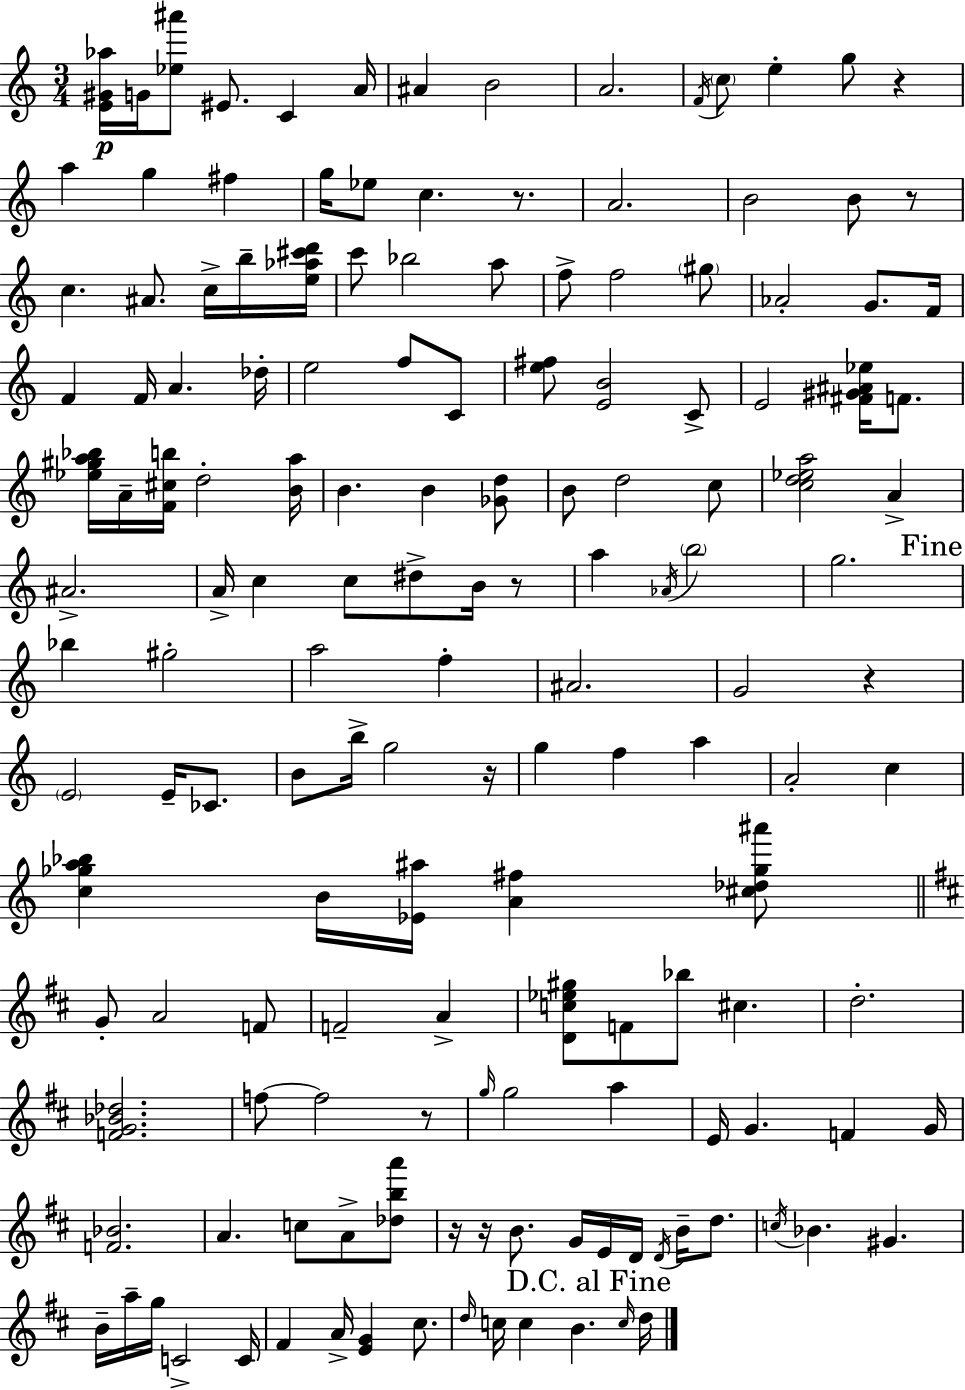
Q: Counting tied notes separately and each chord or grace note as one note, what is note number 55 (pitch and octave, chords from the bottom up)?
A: B4